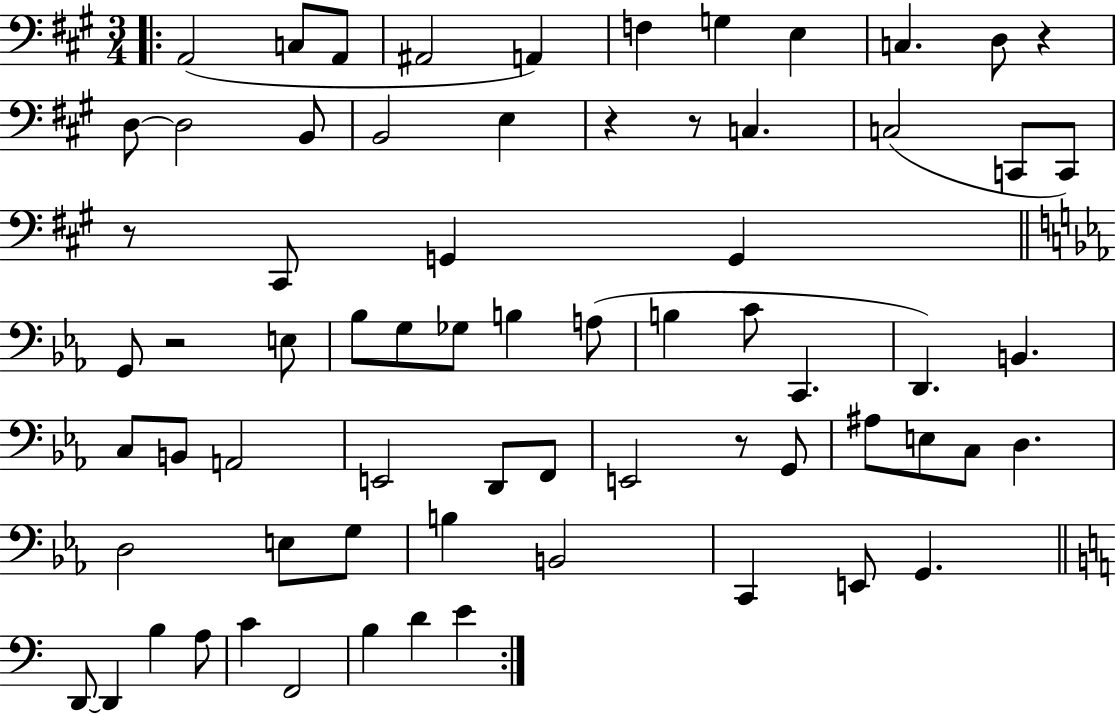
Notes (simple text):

A2/h C3/e A2/e A#2/h A2/q F3/q G3/q E3/q C3/q. D3/e R/q D3/e D3/h B2/e B2/h E3/q R/q R/e C3/q. C3/h C2/e C2/e R/e C#2/e G2/q G2/q G2/e R/h E3/e Bb3/e G3/e Gb3/e B3/q A3/e B3/q C4/e C2/q. D2/q. B2/q. C3/e B2/e A2/h E2/h D2/e F2/e E2/h R/e G2/e A#3/e E3/e C3/e D3/q. D3/h E3/e G3/e B3/q B2/h C2/q E2/e G2/q. D2/e D2/q B3/q A3/e C4/q F2/h B3/q D4/q E4/q